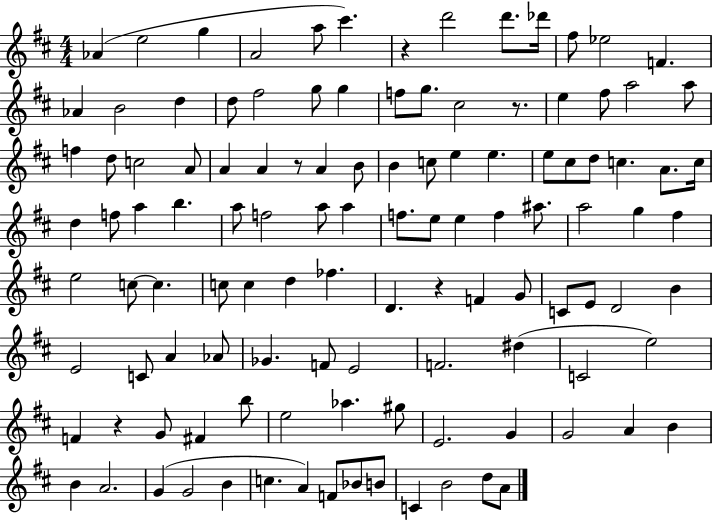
Ab4/q E5/h G5/q A4/h A5/e C#6/q. R/q D6/h D6/e. Db6/s F#5/e Eb5/h F4/q. Ab4/q B4/h D5/q D5/e F#5/h G5/e G5/q F5/e G5/e. C#5/h R/e. E5/q F#5/e A5/h A5/e F5/q D5/e C5/h A4/e A4/q A4/q R/e A4/q B4/e B4/q C5/e E5/q E5/q. E5/e C#5/e D5/e C5/q. A4/e. C5/s D5/q F5/e A5/q B5/q. A5/e F5/h A5/e A5/q F5/e. E5/e E5/q F5/q A#5/e. A5/h G5/q F#5/q E5/h C5/e C5/q. C5/e C5/q D5/q Fb5/q. D4/q. R/q F4/q G4/e C4/e E4/e D4/h B4/q E4/h C4/e A4/q Ab4/e Gb4/q. F4/e E4/h F4/h. D#5/q C4/h E5/h F4/q R/q G4/e F#4/q B5/e E5/h Ab5/q. G#5/e E4/h. G4/q G4/h A4/q B4/q B4/q A4/h. G4/q G4/h B4/q C5/q. A4/q F4/e Bb4/e B4/e C4/q B4/h D5/e A4/e